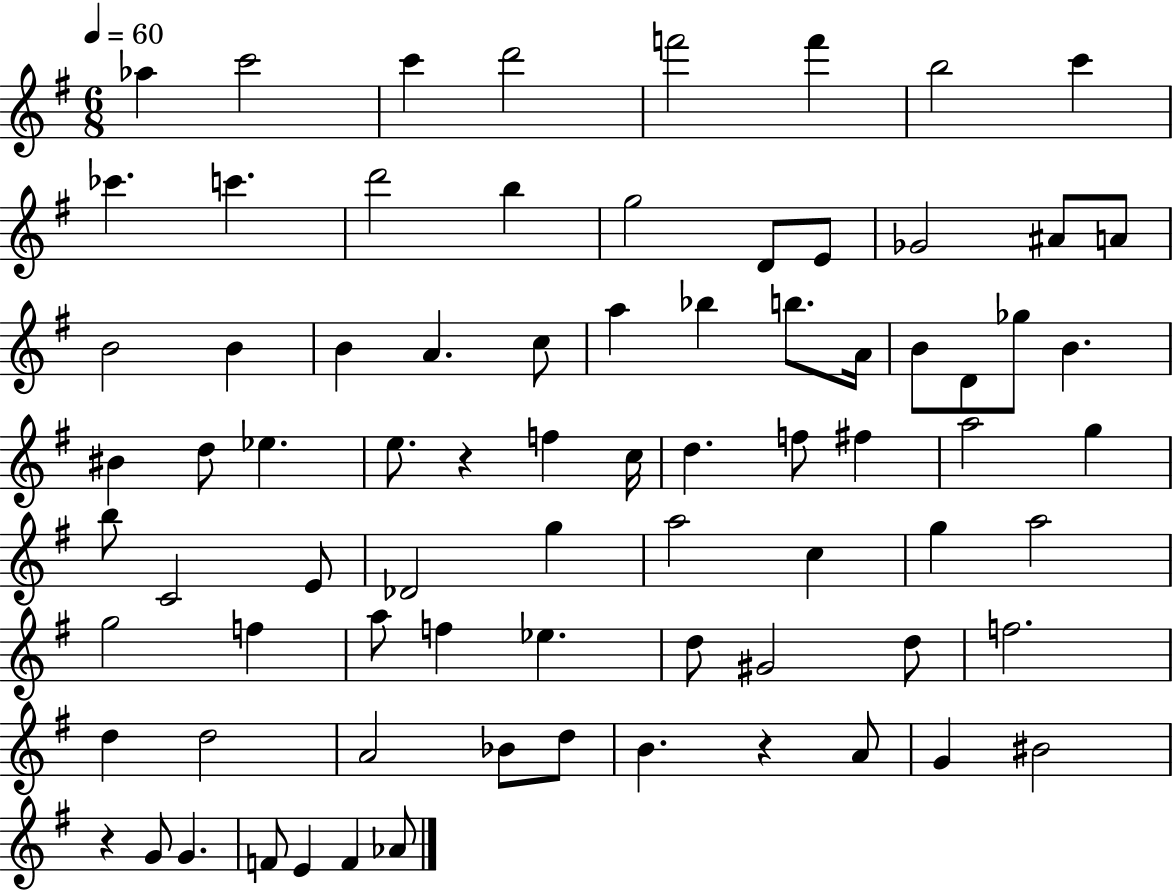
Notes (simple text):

Ab5/q C6/h C6/q D6/h F6/h F6/q B5/h C6/q Cb6/q. C6/q. D6/h B5/q G5/h D4/e E4/e Gb4/h A#4/e A4/e B4/h B4/q B4/q A4/q. C5/e A5/q Bb5/q B5/e. A4/s B4/e D4/e Gb5/e B4/q. B#4/q D5/e Eb5/q. E5/e. R/q F5/q C5/s D5/q. F5/e F#5/q A5/h G5/q B5/e C4/h E4/e Db4/h G5/q A5/h C5/q G5/q A5/h G5/h F5/q A5/e F5/q Eb5/q. D5/e G#4/h D5/e F5/h. D5/q D5/h A4/h Bb4/e D5/e B4/q. R/q A4/e G4/q B#4/h R/q G4/e G4/q. F4/e E4/q F4/q Ab4/e